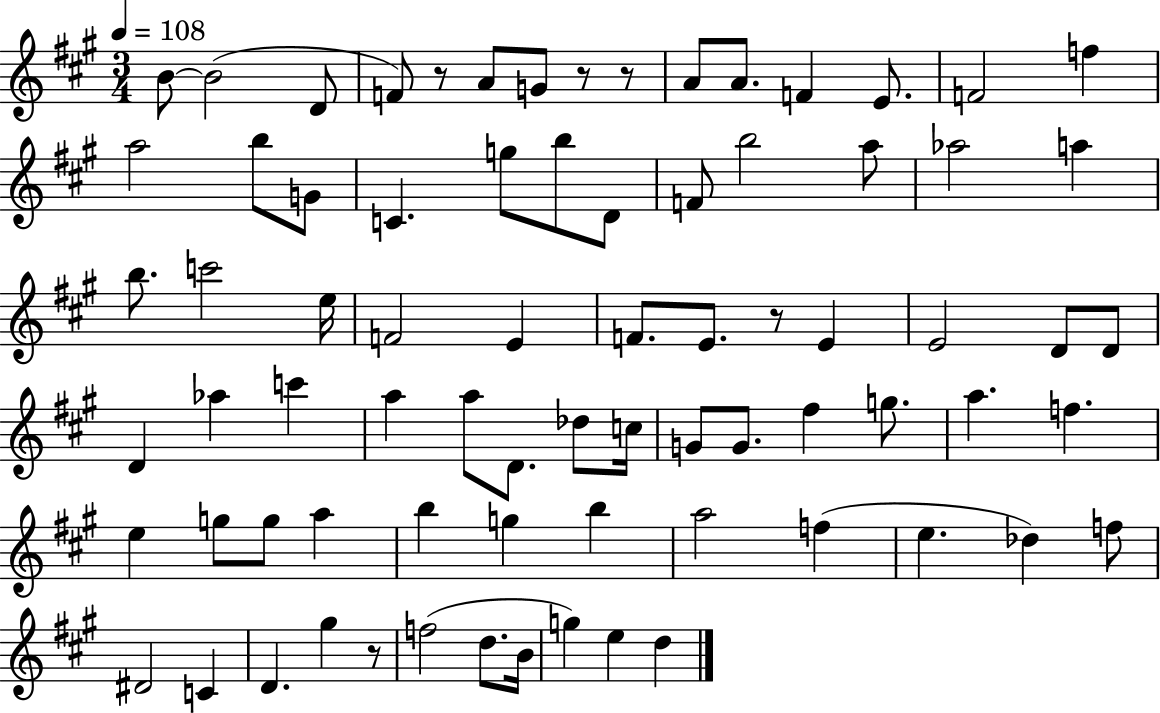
{
  \clef treble
  \numericTimeSignature
  \time 3/4
  \key a \major
  \tempo 4 = 108
  b'8~ b'2( d'8 | f'8) r8 a'8 g'8 r8 r8 | a'8 a'8. f'4 e'8. | f'2 f''4 | \break a''2 b''8 g'8 | c'4. g''8 b''8 d'8 | f'8 b''2 a''8 | aes''2 a''4 | \break b''8. c'''2 e''16 | f'2 e'4 | f'8. e'8. r8 e'4 | e'2 d'8 d'8 | \break d'4 aes''4 c'''4 | a''4 a''8 d'8. des''8 c''16 | g'8 g'8. fis''4 g''8. | a''4. f''4. | \break e''4 g''8 g''8 a''4 | b''4 g''4 b''4 | a''2 f''4( | e''4. des''4) f''8 | \break dis'2 c'4 | d'4. gis''4 r8 | f''2( d''8. b'16 | g''4) e''4 d''4 | \break \bar "|."
}